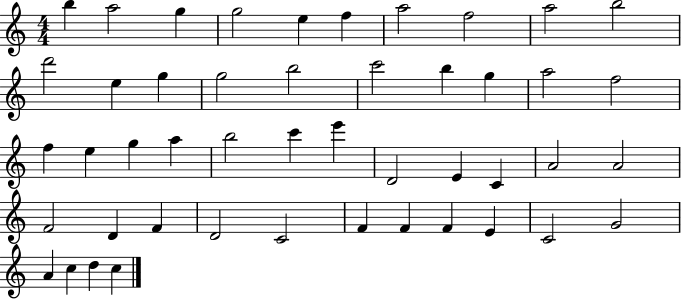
X:1
T:
M:4/4
L:1/8
K:C
b2 a4 g2 | g4 e2 f2 | a4 f4 | a4 b4 |
d'4 e2 g2 | g4 b4 | c'4 b2 g2 | a4 f4 |
f2 e2 g2 a2 | b4 c'2 e'2 | D4 E2 C2 | A4 A4 |
F4 D2 F2 | D4 C4 | F2 F2 F2 E2 | C4 G4 |
A2 c2 d2 c2 |]